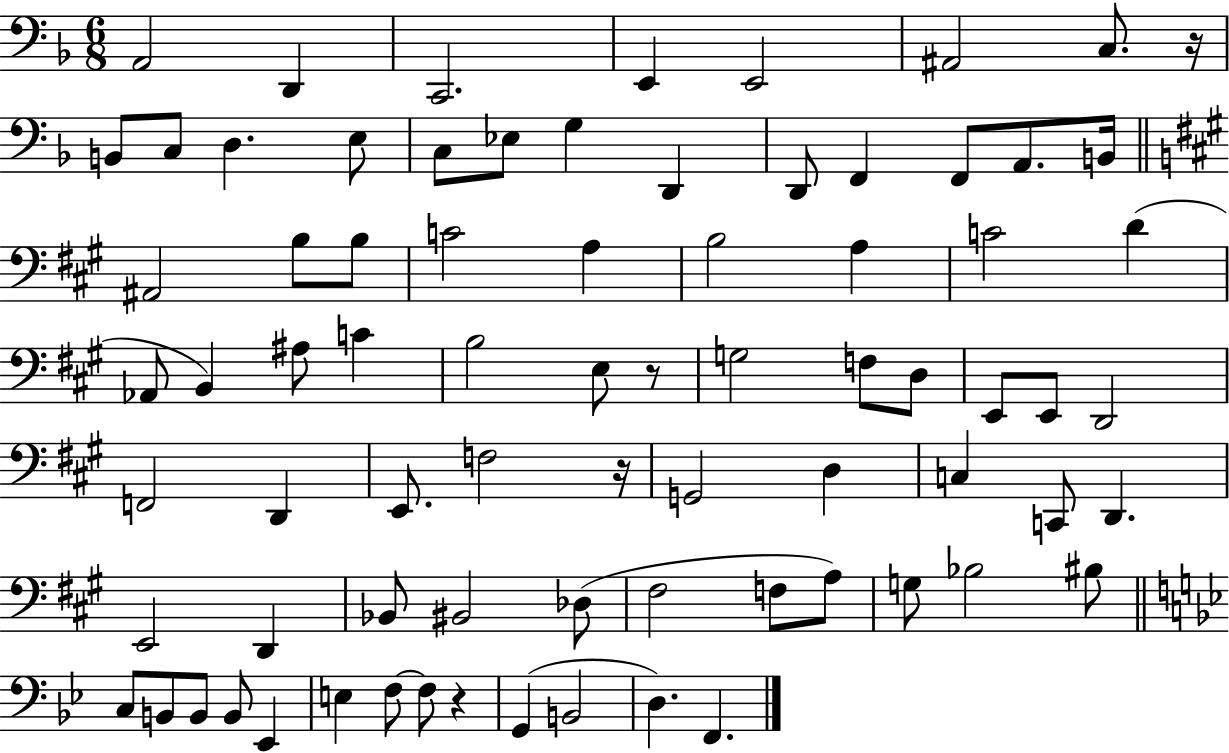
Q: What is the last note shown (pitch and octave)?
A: F2